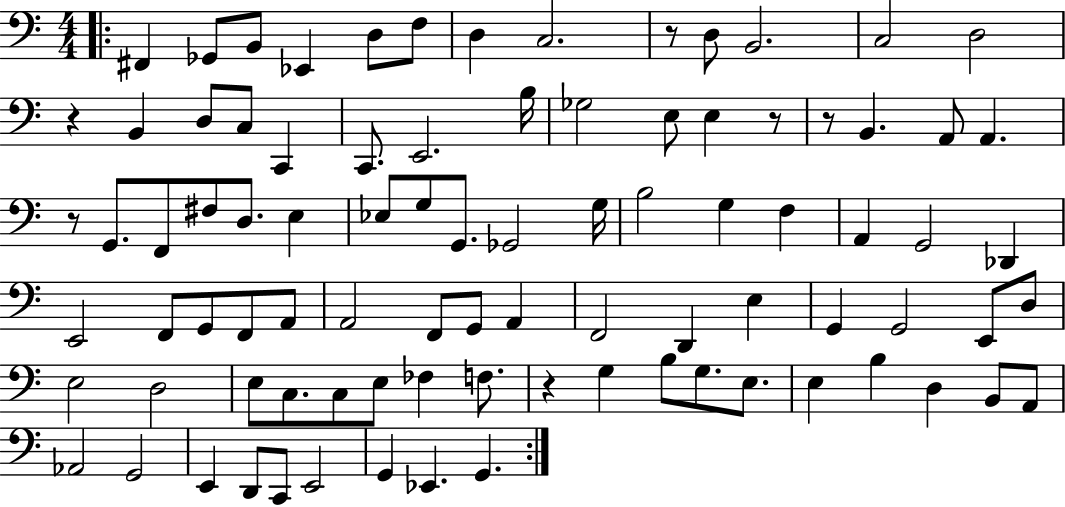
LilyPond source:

{
  \clef bass
  \numericTimeSignature
  \time 4/4
  \key c \major
  \repeat volta 2 { \bar ".|:" fis,4 ges,8 b,8 ees,4 d8 f8 | d4 c2. | r8 d8 b,2. | c2 d2 | \break r4 b,4 d8 c8 c,4 | c,8. e,2. b16 | ges2 e8 e4 r8 | r8 b,4. a,8 a,4. | \break r8 g,8. f,8 fis8 d8. e4 | ees8 g8 g,8. ges,2 g16 | b2 g4 f4 | a,4 g,2 des,4 | \break e,2 f,8 g,8 f,8 a,8 | a,2 f,8 g,8 a,4 | f,2 d,4 e4 | g,4 g,2 e,8 d8 | \break e2 d2 | e8 c8. c8 e8 fes4 f8. | r4 g4 b8 g8. e8. | e4 b4 d4 b,8 a,8 | \break aes,2 g,2 | e,4 d,8 c,8 e,2 | g,4 ees,4. g,4. | }
}